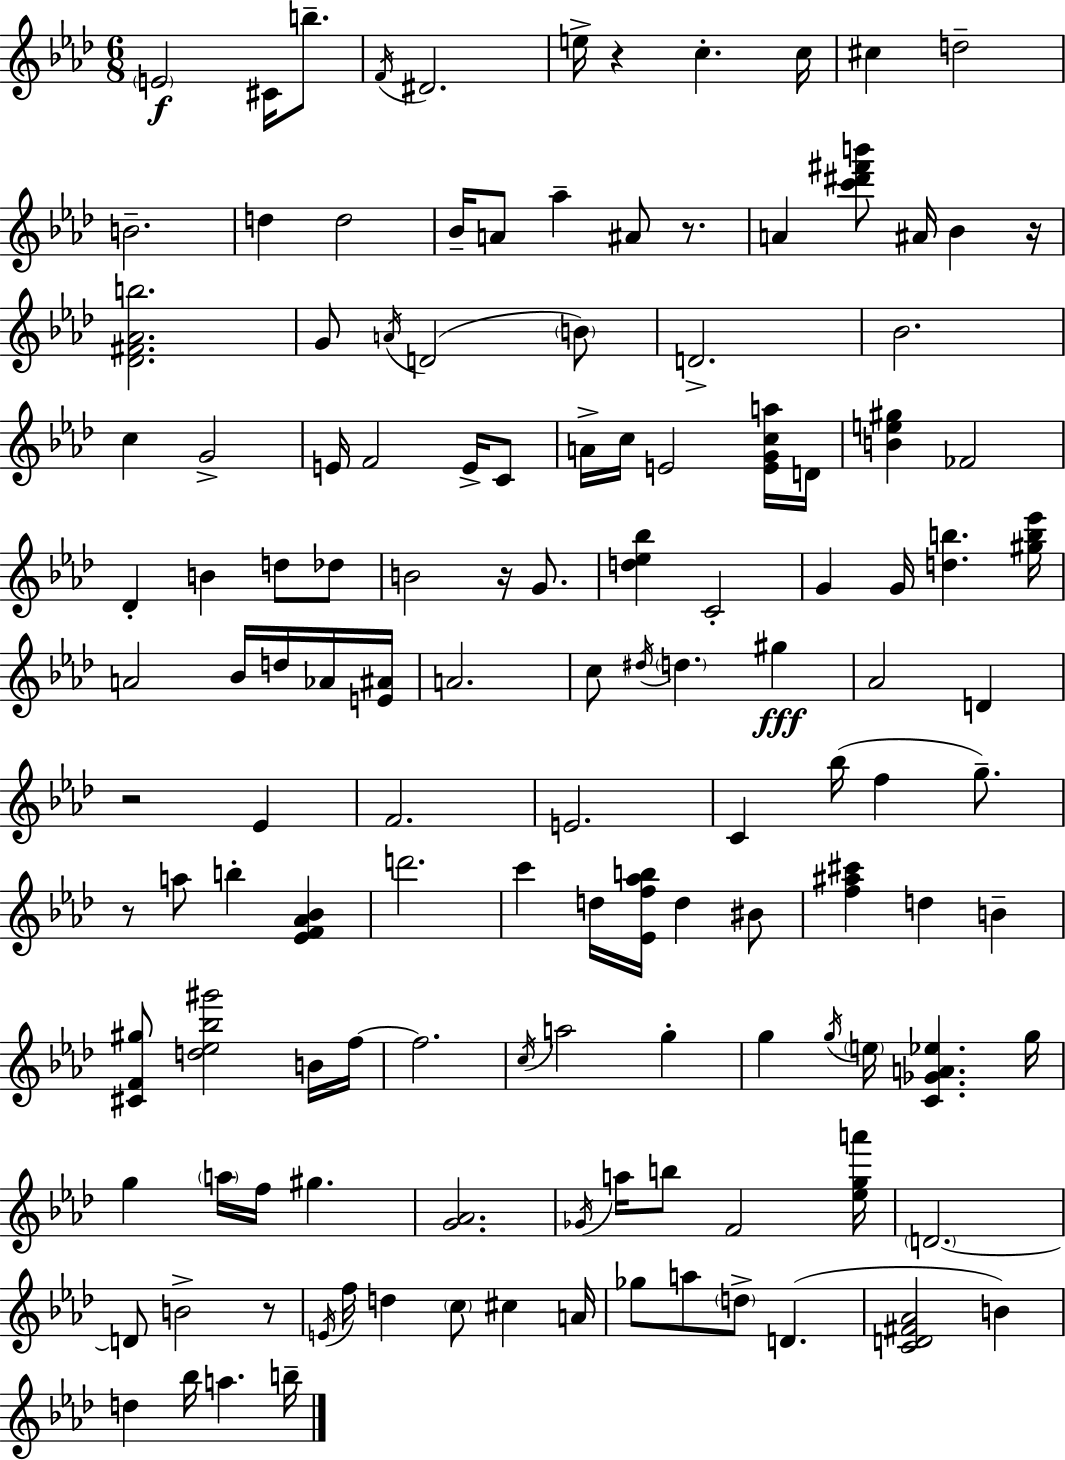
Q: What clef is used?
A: treble